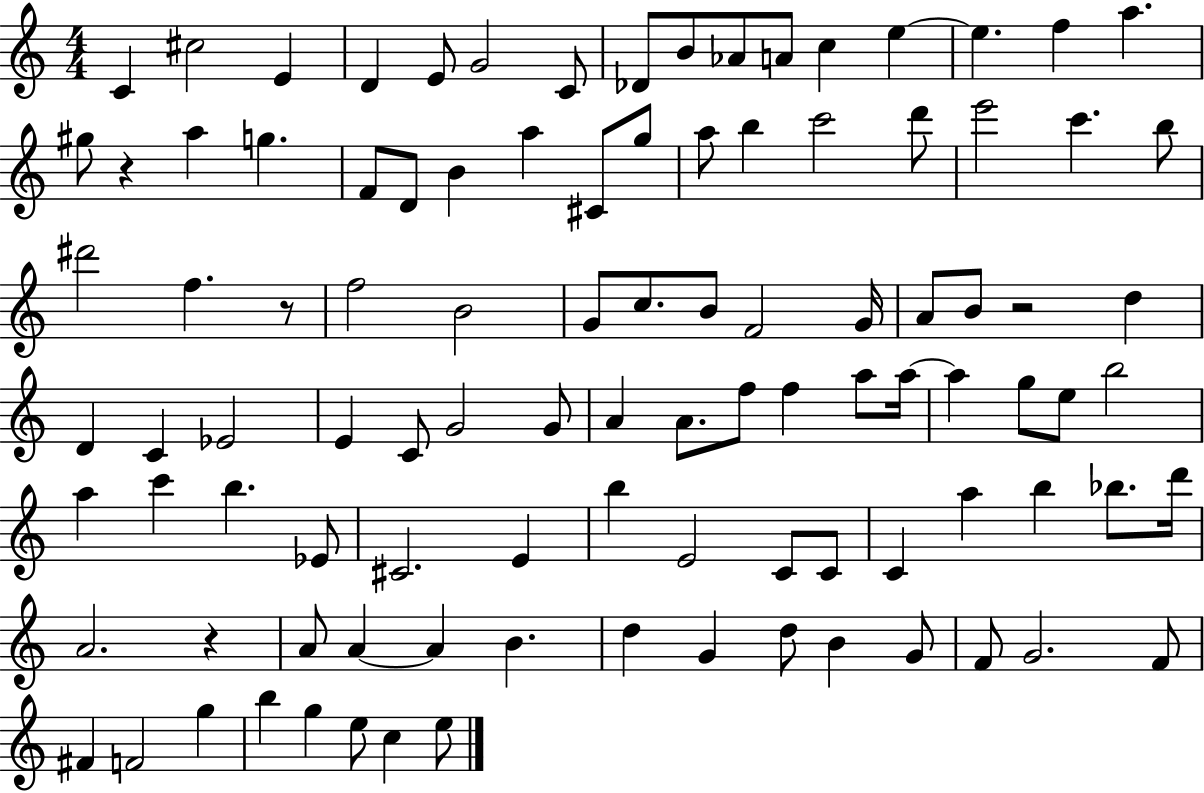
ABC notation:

X:1
T:
M:4/4
L:1/8
K:C
C2 ^c4 E2 | D2 E G4 C | _D B _A =A c2 e2- | e3 f2 a3 |
^g z2 a2 =g3 | F D B2 a2 ^C g | a b2 c'4 d' | e'4 c'3 b |
^d'4 f3 z | f4 B4 | G c3/2 B F4 G/2 | A B z4 d2 |
D2 C2 _E4 | E2 C G4 G | A2 A3/2 f f2 a a/2- | a2 g e b4 |
a2 c'2 b3 _E | ^C6 E2 | b2 E4 C C | C2 a2 b2 _b3/2 d'/2 |
A6 z2 | A A2- A2 B3 | d2 G2 d B2 G | F G6 F |
^F2 =F4 g2 | b2 g2 e c2 e |]